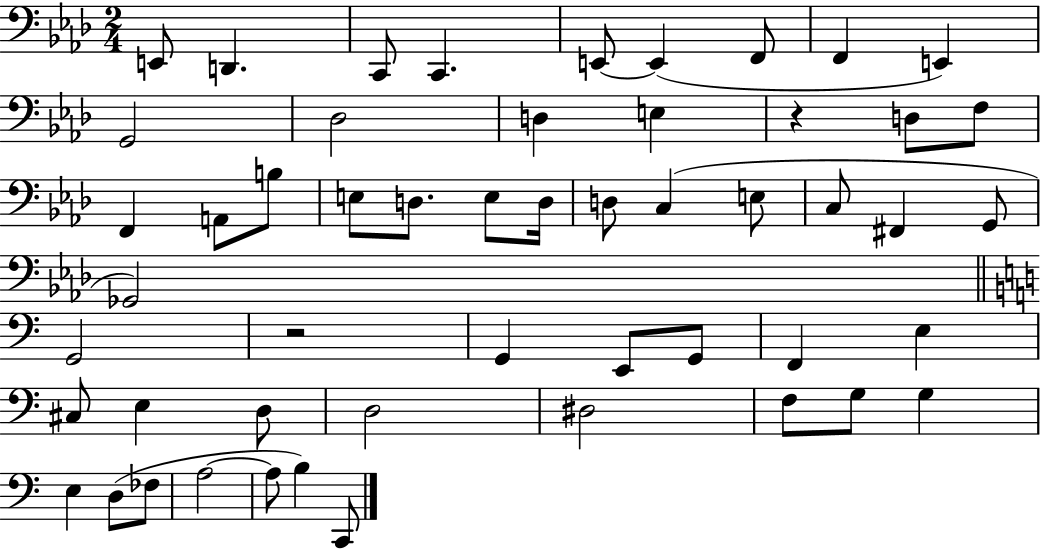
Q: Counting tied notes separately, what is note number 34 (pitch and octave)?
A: F2